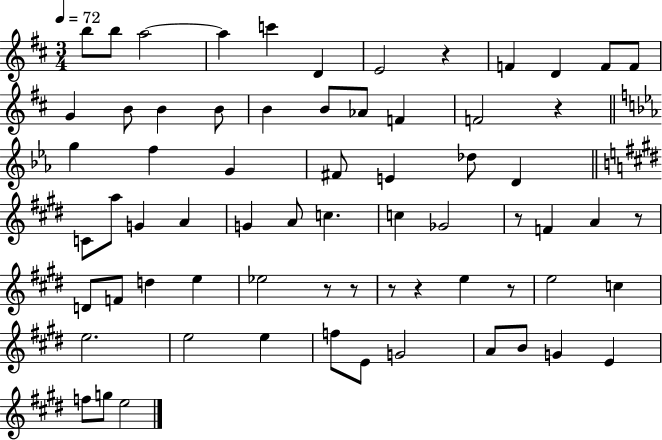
X:1
T:
M:3/4
L:1/8
Q:1/4=72
K:D
b b a4- | a2 =c'2 D2 | E4 z2 | =F2 D2 =F =F |
G2 B B2 B | B2 B _A =F2 | =F4 z2 ||
K:Eb
g2 f2 G2 | ^F =E2 _d =D2 ||
K:E
=C a =G2 A2 | =G2 A =c3 | =c2 _G4 | z =F2 A2 z |
=D =F =d2 e2 | _e4 z z | z z2 e2 z | e4 =c2 |
e6 | e4 e2 | =f E =G4 | A B =G2 E2 |
=f =g e4 |]